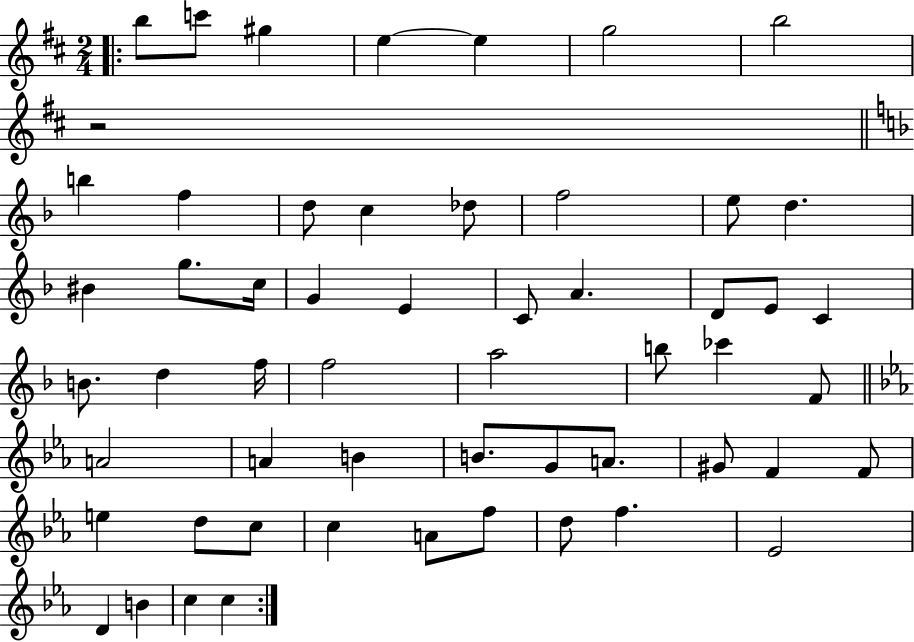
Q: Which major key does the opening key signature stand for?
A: D major